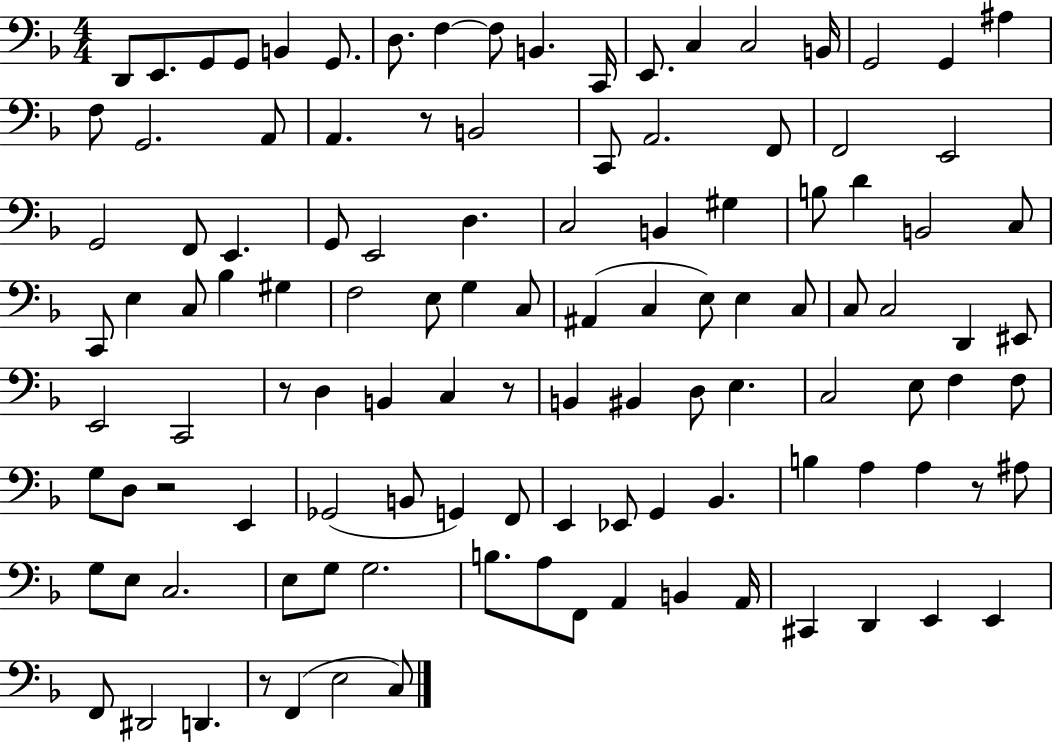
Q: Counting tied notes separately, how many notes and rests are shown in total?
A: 115